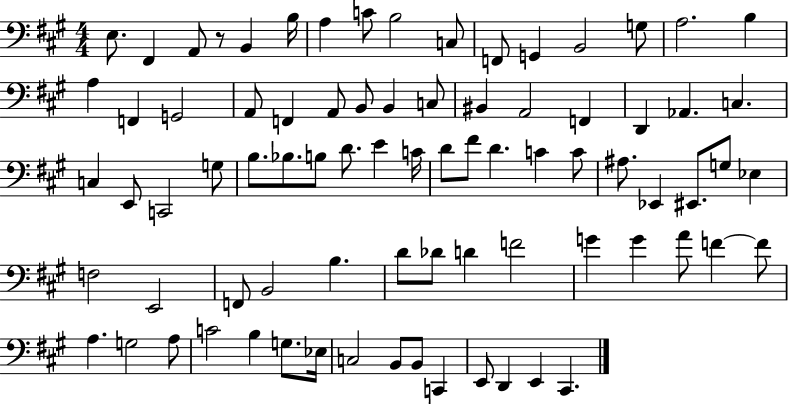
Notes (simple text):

E3/e. F#2/q A2/e R/e B2/q B3/s A3/q C4/e B3/h C3/e F2/e G2/q B2/h G3/e A3/h. B3/q A3/q F2/q G2/h A2/e F2/q A2/e B2/e B2/q C3/e B#2/q A2/h F2/q D2/q Ab2/q. C3/q. C3/q E2/e C2/h G3/e B3/e. Bb3/e. B3/e D4/e. E4/q C4/s D4/e F#4/e D4/q. C4/q C4/e A#3/e. Eb2/q E#2/e. G3/e Eb3/q F3/h E2/h F2/e B2/h B3/q. D4/e Db4/e D4/q F4/h G4/q G4/q A4/e F4/q F4/e A3/q. G3/h A3/e C4/h B3/q G3/e. Eb3/s C3/h B2/e B2/e C2/q E2/e D2/q E2/q C#2/q.